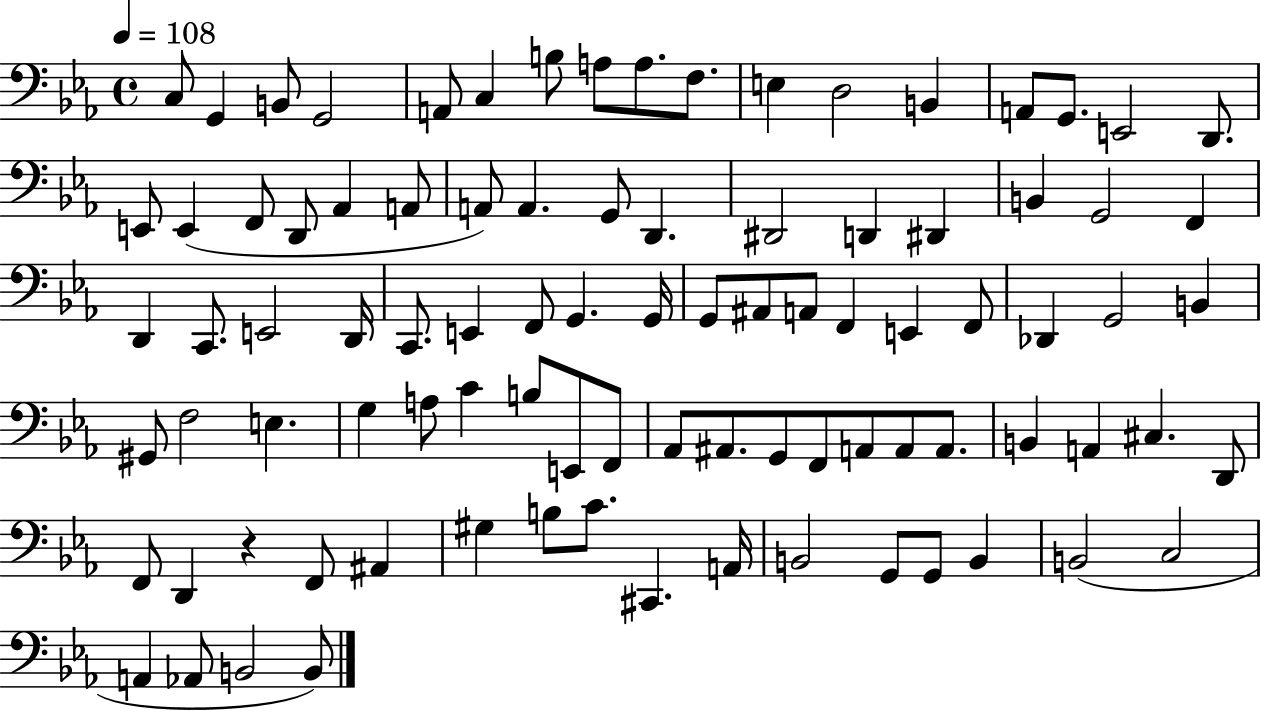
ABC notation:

X:1
T:
M:C
L:1/8
Q:1/4=108
K:Eb clef=bass
C, G,,2 =B,, G,,4 | =A,, C,2 =B, =A, =A,3/2 F,3/2 | =E,2 D,4 =B,,2 | =A,, G,,3/2 =E,,4 D,,3/2 |
=E,, (=E,,2 F,, D,, A,,2 =A,, | =A,,) =A,,3 G,, D,,3 | ^D,,4 =D,,2 ^D,,2 | =B,,2 G,,4 F,,2 |
D,,2 C,,3/2 =E,,4 D,,/2 | C,,3/2 =E,,2 F,, G,,3 G,,/2 | G,, ^A,, =A,, F,,2 =E,,2 F,, | _D,,2 G,,4 =B,,2 |
^G,, F,4 =E,3 | G,2 =A, C2 =B, =E,, F,, | A,, ^A,,3/2 G,, F,, =A,, =A,, =A,,3/2 | =B,,2 =A,,2 ^C,3 D,, |
F,, D,,2 z2 F,, ^A,,2 | ^G,2 =B, C3/2 ^C,,3 =A,,/2 | =B,,4 G,, G,, =B,,2 | (=B,,4 C,4 |
=A,,2 _A,, =B,,4 =B,,) |]